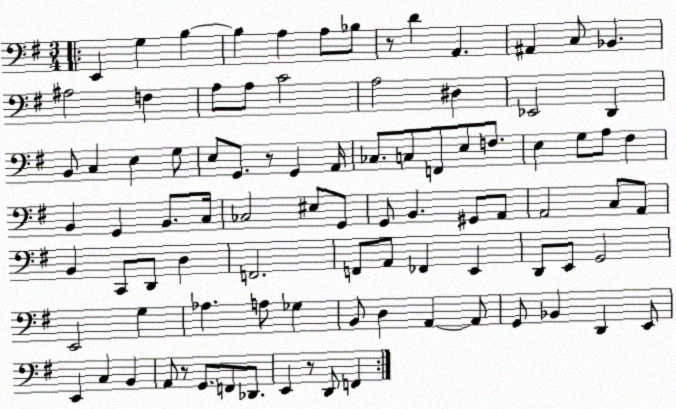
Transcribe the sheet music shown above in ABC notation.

X:1
T:
M:3/4
L:1/8
K:G clef=bass
|: E,,2 G,2 B,2- | B,2 A,2 A, _B, | z D2 A,,3 | ^A,,2 C, _B,,3 |
^A,4 =F,2 | A, A, C4 | A,4 ^D,2 | _E,,4 D,,2 |
B,, C,2 E,2 G, | E, G,,3/2 z G,,2 A,,/2 | _C,3/2 =C, =F,, E, =F,3/2 | E,2 G, A, F,2 |
B,,2 G,,2 B,,3/2 C,/2 | _C,4 ^E, G,, | G,, B,,3 ^G,, A,, | A,,4 C, A,, |
B,,2 C,, D,, D,2 | =F,,6 | =F,, A,, _F,,2 E,,2 | D,, E,, G,,4 |
E,,4 G,2 | _A,3 =A, _G,2 | B,, D,2 A,,2- A,, | G,, _B,,2 D,,2 E,, |
E,,2 C,2 B,,2 | A,, z G,,3/2 =F,, _D,,3/2 | E,,2 z D,, =F,,2 :|